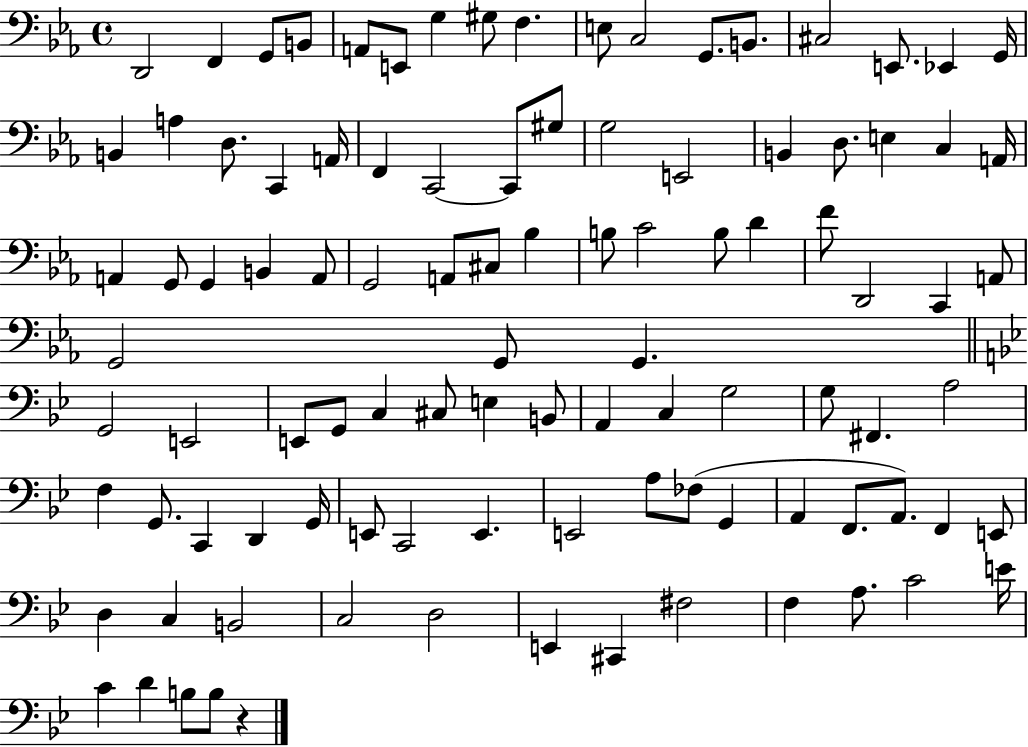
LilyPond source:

{
  \clef bass
  \time 4/4
  \defaultTimeSignature
  \key ees \major
  d,2 f,4 g,8 b,8 | a,8 e,8 g4 gis8 f4. | e8 c2 g,8. b,8. | cis2 e,8. ees,4 g,16 | \break b,4 a4 d8. c,4 a,16 | f,4 c,2~ c,8 gis8 | g2 e,2 | b,4 d8. e4 c4 a,16 | \break a,4 g,8 g,4 b,4 a,8 | g,2 a,8 cis8 bes4 | b8 c'2 b8 d'4 | f'8 d,2 c,4 a,8 | \break g,2 g,8 g,4. | \bar "||" \break \key bes \major g,2 e,2 | e,8 g,8 c4 cis8 e4 b,8 | a,4 c4 g2 | g8 fis,4. a2 | \break f4 g,8. c,4 d,4 g,16 | e,8 c,2 e,4. | e,2 a8 fes8( g,4 | a,4 f,8. a,8.) f,4 e,8 | \break d4 c4 b,2 | c2 d2 | e,4 cis,4 fis2 | f4 a8. c'2 e'16 | \break c'4 d'4 b8 b8 r4 | \bar "|."
}